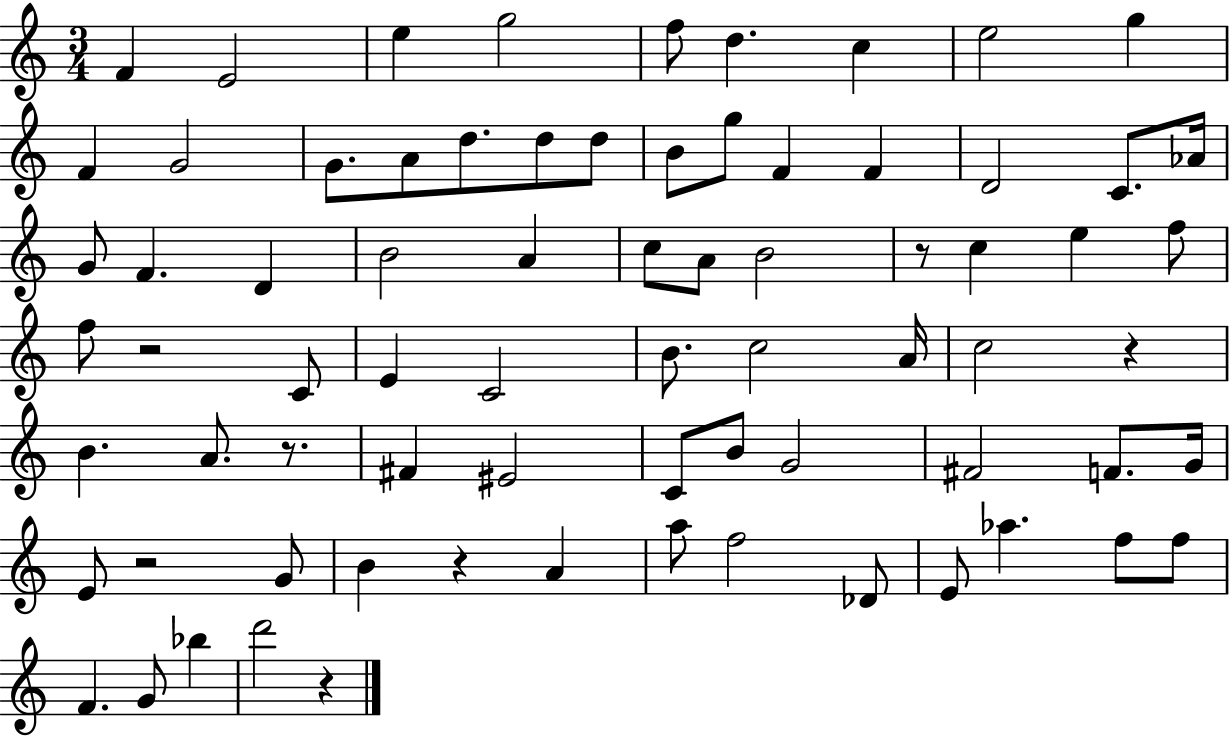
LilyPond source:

{
  \clef treble
  \numericTimeSignature
  \time 3/4
  \key c \major
  f'4 e'2 | e''4 g''2 | f''8 d''4. c''4 | e''2 g''4 | \break f'4 g'2 | g'8. a'8 d''8. d''8 d''8 | b'8 g''8 f'4 f'4 | d'2 c'8. aes'16 | \break g'8 f'4. d'4 | b'2 a'4 | c''8 a'8 b'2 | r8 c''4 e''4 f''8 | \break f''8 r2 c'8 | e'4 c'2 | b'8. c''2 a'16 | c''2 r4 | \break b'4. a'8. r8. | fis'4 eis'2 | c'8 b'8 g'2 | fis'2 f'8. g'16 | \break e'8 r2 g'8 | b'4 r4 a'4 | a''8 f''2 des'8 | e'8 aes''4. f''8 f''8 | \break f'4. g'8 bes''4 | d'''2 r4 | \bar "|."
}